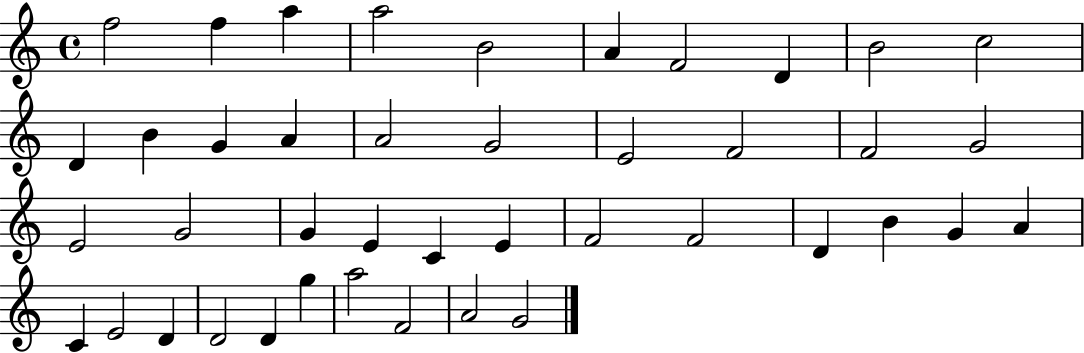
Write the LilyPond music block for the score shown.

{
  \clef treble
  \time 4/4
  \defaultTimeSignature
  \key c \major
  f''2 f''4 a''4 | a''2 b'2 | a'4 f'2 d'4 | b'2 c''2 | \break d'4 b'4 g'4 a'4 | a'2 g'2 | e'2 f'2 | f'2 g'2 | \break e'2 g'2 | g'4 e'4 c'4 e'4 | f'2 f'2 | d'4 b'4 g'4 a'4 | \break c'4 e'2 d'4 | d'2 d'4 g''4 | a''2 f'2 | a'2 g'2 | \break \bar "|."
}